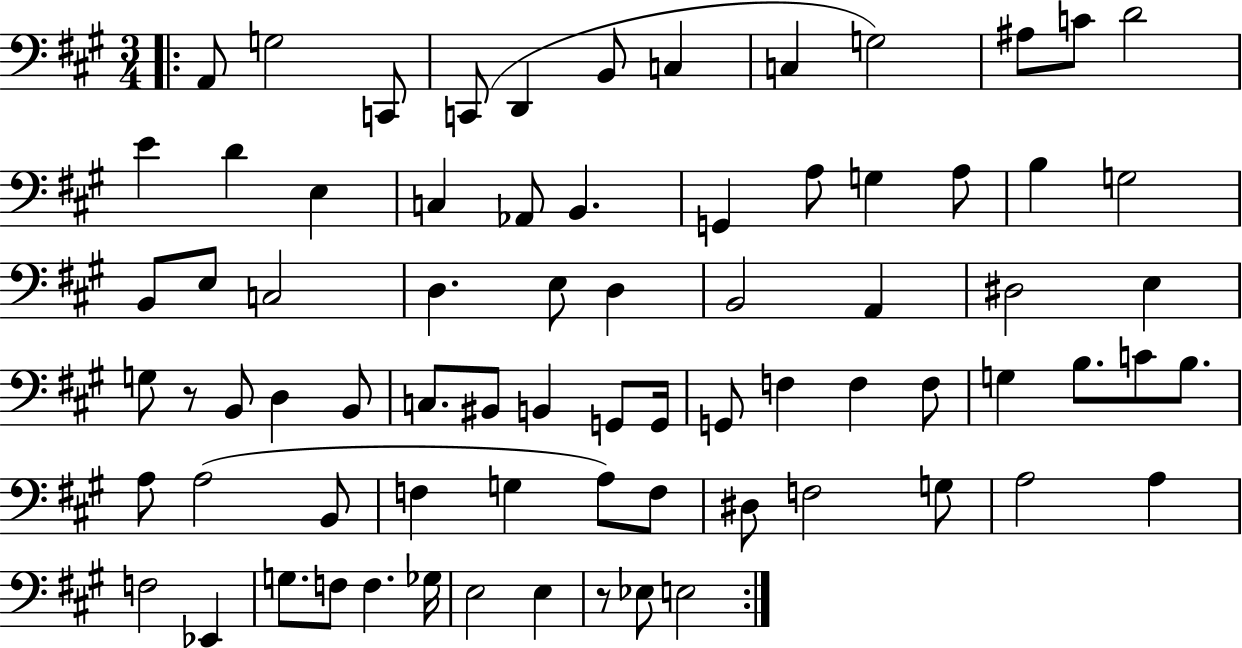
X:1
T:
M:3/4
L:1/8
K:A clef=bass
|: A,, =G,4 =C,, | (=C,, D,,2 B,, =C,2 | =C,2 =G,4) | ^A, =C D4 |
E2 D2 E,2 | =C,2 _A,, B,,3 | =G,,2 A, =G,2 A, | B,2 =G,4 |
B,, E, =C,4 | D,3 E, D,2 | B,,4 A,,2 | ^D,4 E,2 |
=G, z B,, D,2 B,, | =C,3/2 ^B,, =B,,2 =G,, =G,,/2 | =G,, =F,2 =F,2 =F, | =G,2 B,3/2 =C B,3/2 |
A, (A,4 B,, | =F,2 =G,2 A,) =F, | ^D, =F,4 =G, | A,4 A,2 |
=F,4 _E,,2 | =G,3/2 =F, =F,3 _G,/2 | E,4 E,2 | z _E, =E,4 :|